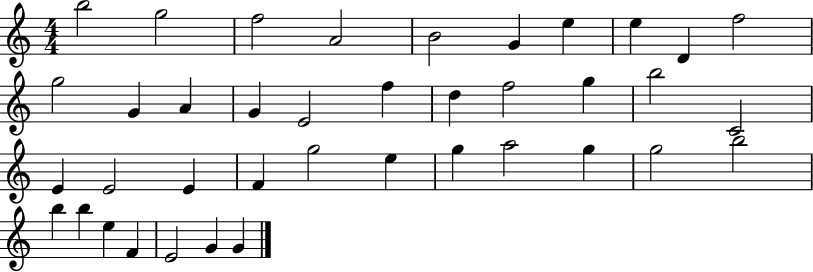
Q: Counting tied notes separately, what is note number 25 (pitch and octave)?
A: F4